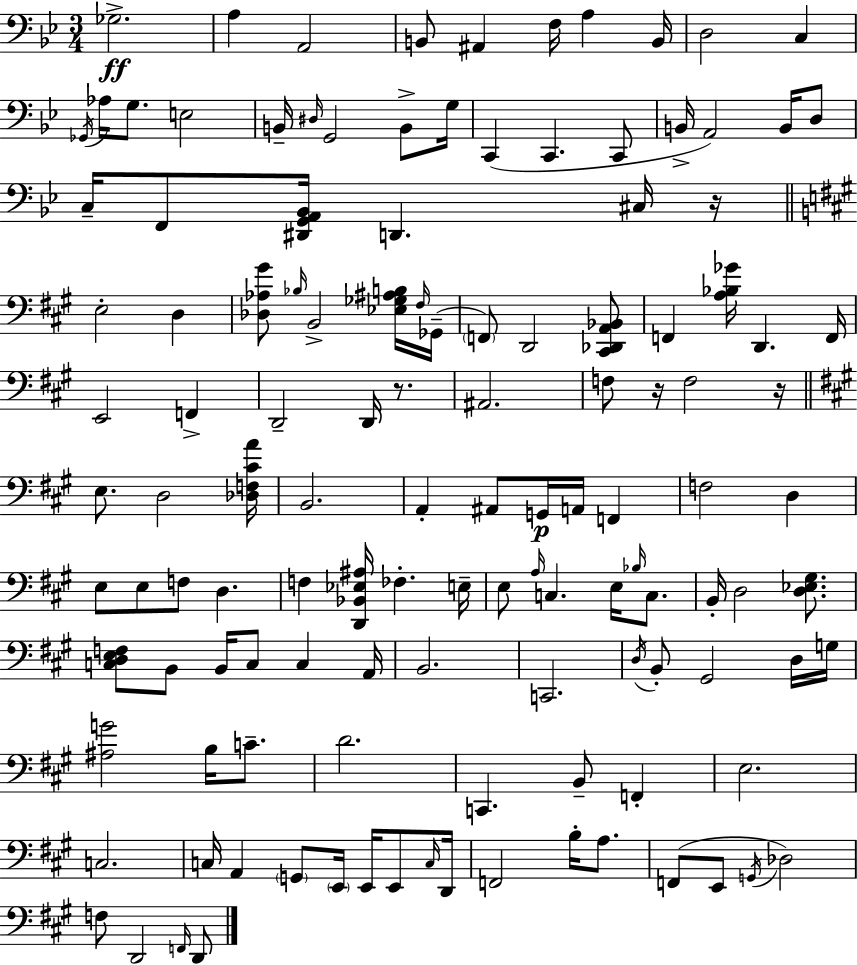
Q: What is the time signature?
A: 3/4